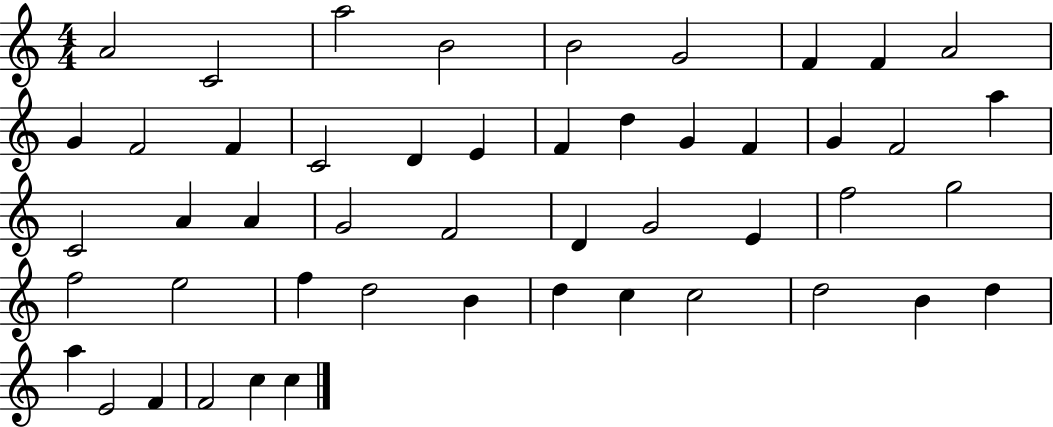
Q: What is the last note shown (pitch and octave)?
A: C5